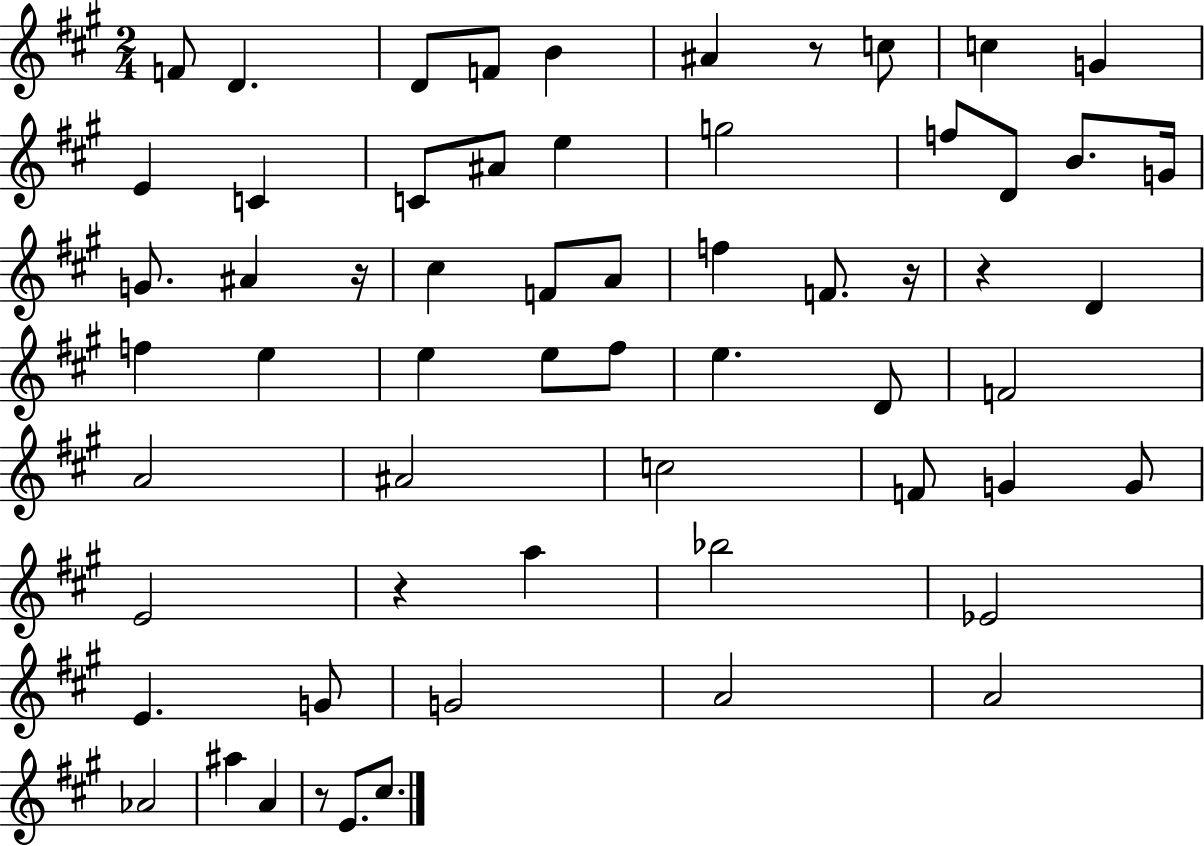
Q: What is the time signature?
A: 2/4